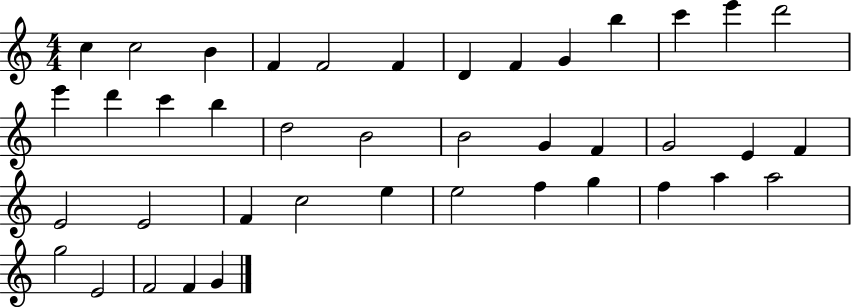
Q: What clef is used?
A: treble